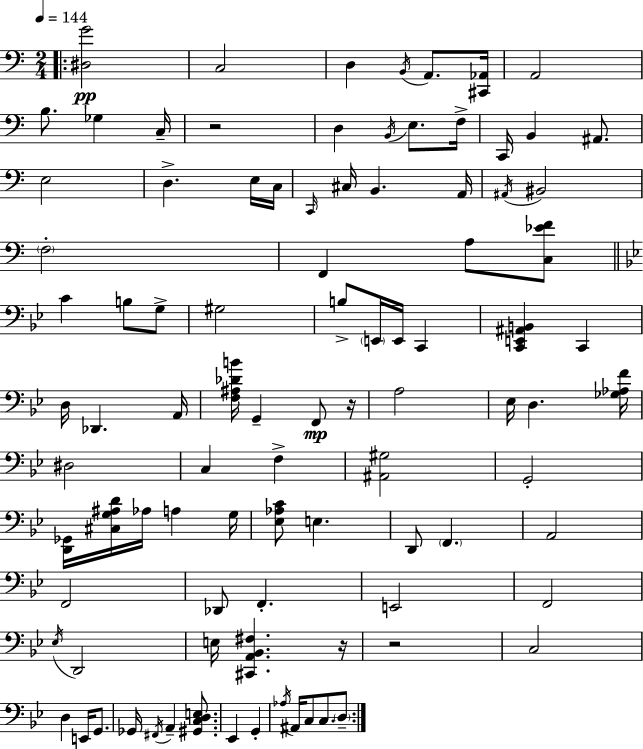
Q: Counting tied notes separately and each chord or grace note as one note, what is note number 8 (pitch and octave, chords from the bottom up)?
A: B3